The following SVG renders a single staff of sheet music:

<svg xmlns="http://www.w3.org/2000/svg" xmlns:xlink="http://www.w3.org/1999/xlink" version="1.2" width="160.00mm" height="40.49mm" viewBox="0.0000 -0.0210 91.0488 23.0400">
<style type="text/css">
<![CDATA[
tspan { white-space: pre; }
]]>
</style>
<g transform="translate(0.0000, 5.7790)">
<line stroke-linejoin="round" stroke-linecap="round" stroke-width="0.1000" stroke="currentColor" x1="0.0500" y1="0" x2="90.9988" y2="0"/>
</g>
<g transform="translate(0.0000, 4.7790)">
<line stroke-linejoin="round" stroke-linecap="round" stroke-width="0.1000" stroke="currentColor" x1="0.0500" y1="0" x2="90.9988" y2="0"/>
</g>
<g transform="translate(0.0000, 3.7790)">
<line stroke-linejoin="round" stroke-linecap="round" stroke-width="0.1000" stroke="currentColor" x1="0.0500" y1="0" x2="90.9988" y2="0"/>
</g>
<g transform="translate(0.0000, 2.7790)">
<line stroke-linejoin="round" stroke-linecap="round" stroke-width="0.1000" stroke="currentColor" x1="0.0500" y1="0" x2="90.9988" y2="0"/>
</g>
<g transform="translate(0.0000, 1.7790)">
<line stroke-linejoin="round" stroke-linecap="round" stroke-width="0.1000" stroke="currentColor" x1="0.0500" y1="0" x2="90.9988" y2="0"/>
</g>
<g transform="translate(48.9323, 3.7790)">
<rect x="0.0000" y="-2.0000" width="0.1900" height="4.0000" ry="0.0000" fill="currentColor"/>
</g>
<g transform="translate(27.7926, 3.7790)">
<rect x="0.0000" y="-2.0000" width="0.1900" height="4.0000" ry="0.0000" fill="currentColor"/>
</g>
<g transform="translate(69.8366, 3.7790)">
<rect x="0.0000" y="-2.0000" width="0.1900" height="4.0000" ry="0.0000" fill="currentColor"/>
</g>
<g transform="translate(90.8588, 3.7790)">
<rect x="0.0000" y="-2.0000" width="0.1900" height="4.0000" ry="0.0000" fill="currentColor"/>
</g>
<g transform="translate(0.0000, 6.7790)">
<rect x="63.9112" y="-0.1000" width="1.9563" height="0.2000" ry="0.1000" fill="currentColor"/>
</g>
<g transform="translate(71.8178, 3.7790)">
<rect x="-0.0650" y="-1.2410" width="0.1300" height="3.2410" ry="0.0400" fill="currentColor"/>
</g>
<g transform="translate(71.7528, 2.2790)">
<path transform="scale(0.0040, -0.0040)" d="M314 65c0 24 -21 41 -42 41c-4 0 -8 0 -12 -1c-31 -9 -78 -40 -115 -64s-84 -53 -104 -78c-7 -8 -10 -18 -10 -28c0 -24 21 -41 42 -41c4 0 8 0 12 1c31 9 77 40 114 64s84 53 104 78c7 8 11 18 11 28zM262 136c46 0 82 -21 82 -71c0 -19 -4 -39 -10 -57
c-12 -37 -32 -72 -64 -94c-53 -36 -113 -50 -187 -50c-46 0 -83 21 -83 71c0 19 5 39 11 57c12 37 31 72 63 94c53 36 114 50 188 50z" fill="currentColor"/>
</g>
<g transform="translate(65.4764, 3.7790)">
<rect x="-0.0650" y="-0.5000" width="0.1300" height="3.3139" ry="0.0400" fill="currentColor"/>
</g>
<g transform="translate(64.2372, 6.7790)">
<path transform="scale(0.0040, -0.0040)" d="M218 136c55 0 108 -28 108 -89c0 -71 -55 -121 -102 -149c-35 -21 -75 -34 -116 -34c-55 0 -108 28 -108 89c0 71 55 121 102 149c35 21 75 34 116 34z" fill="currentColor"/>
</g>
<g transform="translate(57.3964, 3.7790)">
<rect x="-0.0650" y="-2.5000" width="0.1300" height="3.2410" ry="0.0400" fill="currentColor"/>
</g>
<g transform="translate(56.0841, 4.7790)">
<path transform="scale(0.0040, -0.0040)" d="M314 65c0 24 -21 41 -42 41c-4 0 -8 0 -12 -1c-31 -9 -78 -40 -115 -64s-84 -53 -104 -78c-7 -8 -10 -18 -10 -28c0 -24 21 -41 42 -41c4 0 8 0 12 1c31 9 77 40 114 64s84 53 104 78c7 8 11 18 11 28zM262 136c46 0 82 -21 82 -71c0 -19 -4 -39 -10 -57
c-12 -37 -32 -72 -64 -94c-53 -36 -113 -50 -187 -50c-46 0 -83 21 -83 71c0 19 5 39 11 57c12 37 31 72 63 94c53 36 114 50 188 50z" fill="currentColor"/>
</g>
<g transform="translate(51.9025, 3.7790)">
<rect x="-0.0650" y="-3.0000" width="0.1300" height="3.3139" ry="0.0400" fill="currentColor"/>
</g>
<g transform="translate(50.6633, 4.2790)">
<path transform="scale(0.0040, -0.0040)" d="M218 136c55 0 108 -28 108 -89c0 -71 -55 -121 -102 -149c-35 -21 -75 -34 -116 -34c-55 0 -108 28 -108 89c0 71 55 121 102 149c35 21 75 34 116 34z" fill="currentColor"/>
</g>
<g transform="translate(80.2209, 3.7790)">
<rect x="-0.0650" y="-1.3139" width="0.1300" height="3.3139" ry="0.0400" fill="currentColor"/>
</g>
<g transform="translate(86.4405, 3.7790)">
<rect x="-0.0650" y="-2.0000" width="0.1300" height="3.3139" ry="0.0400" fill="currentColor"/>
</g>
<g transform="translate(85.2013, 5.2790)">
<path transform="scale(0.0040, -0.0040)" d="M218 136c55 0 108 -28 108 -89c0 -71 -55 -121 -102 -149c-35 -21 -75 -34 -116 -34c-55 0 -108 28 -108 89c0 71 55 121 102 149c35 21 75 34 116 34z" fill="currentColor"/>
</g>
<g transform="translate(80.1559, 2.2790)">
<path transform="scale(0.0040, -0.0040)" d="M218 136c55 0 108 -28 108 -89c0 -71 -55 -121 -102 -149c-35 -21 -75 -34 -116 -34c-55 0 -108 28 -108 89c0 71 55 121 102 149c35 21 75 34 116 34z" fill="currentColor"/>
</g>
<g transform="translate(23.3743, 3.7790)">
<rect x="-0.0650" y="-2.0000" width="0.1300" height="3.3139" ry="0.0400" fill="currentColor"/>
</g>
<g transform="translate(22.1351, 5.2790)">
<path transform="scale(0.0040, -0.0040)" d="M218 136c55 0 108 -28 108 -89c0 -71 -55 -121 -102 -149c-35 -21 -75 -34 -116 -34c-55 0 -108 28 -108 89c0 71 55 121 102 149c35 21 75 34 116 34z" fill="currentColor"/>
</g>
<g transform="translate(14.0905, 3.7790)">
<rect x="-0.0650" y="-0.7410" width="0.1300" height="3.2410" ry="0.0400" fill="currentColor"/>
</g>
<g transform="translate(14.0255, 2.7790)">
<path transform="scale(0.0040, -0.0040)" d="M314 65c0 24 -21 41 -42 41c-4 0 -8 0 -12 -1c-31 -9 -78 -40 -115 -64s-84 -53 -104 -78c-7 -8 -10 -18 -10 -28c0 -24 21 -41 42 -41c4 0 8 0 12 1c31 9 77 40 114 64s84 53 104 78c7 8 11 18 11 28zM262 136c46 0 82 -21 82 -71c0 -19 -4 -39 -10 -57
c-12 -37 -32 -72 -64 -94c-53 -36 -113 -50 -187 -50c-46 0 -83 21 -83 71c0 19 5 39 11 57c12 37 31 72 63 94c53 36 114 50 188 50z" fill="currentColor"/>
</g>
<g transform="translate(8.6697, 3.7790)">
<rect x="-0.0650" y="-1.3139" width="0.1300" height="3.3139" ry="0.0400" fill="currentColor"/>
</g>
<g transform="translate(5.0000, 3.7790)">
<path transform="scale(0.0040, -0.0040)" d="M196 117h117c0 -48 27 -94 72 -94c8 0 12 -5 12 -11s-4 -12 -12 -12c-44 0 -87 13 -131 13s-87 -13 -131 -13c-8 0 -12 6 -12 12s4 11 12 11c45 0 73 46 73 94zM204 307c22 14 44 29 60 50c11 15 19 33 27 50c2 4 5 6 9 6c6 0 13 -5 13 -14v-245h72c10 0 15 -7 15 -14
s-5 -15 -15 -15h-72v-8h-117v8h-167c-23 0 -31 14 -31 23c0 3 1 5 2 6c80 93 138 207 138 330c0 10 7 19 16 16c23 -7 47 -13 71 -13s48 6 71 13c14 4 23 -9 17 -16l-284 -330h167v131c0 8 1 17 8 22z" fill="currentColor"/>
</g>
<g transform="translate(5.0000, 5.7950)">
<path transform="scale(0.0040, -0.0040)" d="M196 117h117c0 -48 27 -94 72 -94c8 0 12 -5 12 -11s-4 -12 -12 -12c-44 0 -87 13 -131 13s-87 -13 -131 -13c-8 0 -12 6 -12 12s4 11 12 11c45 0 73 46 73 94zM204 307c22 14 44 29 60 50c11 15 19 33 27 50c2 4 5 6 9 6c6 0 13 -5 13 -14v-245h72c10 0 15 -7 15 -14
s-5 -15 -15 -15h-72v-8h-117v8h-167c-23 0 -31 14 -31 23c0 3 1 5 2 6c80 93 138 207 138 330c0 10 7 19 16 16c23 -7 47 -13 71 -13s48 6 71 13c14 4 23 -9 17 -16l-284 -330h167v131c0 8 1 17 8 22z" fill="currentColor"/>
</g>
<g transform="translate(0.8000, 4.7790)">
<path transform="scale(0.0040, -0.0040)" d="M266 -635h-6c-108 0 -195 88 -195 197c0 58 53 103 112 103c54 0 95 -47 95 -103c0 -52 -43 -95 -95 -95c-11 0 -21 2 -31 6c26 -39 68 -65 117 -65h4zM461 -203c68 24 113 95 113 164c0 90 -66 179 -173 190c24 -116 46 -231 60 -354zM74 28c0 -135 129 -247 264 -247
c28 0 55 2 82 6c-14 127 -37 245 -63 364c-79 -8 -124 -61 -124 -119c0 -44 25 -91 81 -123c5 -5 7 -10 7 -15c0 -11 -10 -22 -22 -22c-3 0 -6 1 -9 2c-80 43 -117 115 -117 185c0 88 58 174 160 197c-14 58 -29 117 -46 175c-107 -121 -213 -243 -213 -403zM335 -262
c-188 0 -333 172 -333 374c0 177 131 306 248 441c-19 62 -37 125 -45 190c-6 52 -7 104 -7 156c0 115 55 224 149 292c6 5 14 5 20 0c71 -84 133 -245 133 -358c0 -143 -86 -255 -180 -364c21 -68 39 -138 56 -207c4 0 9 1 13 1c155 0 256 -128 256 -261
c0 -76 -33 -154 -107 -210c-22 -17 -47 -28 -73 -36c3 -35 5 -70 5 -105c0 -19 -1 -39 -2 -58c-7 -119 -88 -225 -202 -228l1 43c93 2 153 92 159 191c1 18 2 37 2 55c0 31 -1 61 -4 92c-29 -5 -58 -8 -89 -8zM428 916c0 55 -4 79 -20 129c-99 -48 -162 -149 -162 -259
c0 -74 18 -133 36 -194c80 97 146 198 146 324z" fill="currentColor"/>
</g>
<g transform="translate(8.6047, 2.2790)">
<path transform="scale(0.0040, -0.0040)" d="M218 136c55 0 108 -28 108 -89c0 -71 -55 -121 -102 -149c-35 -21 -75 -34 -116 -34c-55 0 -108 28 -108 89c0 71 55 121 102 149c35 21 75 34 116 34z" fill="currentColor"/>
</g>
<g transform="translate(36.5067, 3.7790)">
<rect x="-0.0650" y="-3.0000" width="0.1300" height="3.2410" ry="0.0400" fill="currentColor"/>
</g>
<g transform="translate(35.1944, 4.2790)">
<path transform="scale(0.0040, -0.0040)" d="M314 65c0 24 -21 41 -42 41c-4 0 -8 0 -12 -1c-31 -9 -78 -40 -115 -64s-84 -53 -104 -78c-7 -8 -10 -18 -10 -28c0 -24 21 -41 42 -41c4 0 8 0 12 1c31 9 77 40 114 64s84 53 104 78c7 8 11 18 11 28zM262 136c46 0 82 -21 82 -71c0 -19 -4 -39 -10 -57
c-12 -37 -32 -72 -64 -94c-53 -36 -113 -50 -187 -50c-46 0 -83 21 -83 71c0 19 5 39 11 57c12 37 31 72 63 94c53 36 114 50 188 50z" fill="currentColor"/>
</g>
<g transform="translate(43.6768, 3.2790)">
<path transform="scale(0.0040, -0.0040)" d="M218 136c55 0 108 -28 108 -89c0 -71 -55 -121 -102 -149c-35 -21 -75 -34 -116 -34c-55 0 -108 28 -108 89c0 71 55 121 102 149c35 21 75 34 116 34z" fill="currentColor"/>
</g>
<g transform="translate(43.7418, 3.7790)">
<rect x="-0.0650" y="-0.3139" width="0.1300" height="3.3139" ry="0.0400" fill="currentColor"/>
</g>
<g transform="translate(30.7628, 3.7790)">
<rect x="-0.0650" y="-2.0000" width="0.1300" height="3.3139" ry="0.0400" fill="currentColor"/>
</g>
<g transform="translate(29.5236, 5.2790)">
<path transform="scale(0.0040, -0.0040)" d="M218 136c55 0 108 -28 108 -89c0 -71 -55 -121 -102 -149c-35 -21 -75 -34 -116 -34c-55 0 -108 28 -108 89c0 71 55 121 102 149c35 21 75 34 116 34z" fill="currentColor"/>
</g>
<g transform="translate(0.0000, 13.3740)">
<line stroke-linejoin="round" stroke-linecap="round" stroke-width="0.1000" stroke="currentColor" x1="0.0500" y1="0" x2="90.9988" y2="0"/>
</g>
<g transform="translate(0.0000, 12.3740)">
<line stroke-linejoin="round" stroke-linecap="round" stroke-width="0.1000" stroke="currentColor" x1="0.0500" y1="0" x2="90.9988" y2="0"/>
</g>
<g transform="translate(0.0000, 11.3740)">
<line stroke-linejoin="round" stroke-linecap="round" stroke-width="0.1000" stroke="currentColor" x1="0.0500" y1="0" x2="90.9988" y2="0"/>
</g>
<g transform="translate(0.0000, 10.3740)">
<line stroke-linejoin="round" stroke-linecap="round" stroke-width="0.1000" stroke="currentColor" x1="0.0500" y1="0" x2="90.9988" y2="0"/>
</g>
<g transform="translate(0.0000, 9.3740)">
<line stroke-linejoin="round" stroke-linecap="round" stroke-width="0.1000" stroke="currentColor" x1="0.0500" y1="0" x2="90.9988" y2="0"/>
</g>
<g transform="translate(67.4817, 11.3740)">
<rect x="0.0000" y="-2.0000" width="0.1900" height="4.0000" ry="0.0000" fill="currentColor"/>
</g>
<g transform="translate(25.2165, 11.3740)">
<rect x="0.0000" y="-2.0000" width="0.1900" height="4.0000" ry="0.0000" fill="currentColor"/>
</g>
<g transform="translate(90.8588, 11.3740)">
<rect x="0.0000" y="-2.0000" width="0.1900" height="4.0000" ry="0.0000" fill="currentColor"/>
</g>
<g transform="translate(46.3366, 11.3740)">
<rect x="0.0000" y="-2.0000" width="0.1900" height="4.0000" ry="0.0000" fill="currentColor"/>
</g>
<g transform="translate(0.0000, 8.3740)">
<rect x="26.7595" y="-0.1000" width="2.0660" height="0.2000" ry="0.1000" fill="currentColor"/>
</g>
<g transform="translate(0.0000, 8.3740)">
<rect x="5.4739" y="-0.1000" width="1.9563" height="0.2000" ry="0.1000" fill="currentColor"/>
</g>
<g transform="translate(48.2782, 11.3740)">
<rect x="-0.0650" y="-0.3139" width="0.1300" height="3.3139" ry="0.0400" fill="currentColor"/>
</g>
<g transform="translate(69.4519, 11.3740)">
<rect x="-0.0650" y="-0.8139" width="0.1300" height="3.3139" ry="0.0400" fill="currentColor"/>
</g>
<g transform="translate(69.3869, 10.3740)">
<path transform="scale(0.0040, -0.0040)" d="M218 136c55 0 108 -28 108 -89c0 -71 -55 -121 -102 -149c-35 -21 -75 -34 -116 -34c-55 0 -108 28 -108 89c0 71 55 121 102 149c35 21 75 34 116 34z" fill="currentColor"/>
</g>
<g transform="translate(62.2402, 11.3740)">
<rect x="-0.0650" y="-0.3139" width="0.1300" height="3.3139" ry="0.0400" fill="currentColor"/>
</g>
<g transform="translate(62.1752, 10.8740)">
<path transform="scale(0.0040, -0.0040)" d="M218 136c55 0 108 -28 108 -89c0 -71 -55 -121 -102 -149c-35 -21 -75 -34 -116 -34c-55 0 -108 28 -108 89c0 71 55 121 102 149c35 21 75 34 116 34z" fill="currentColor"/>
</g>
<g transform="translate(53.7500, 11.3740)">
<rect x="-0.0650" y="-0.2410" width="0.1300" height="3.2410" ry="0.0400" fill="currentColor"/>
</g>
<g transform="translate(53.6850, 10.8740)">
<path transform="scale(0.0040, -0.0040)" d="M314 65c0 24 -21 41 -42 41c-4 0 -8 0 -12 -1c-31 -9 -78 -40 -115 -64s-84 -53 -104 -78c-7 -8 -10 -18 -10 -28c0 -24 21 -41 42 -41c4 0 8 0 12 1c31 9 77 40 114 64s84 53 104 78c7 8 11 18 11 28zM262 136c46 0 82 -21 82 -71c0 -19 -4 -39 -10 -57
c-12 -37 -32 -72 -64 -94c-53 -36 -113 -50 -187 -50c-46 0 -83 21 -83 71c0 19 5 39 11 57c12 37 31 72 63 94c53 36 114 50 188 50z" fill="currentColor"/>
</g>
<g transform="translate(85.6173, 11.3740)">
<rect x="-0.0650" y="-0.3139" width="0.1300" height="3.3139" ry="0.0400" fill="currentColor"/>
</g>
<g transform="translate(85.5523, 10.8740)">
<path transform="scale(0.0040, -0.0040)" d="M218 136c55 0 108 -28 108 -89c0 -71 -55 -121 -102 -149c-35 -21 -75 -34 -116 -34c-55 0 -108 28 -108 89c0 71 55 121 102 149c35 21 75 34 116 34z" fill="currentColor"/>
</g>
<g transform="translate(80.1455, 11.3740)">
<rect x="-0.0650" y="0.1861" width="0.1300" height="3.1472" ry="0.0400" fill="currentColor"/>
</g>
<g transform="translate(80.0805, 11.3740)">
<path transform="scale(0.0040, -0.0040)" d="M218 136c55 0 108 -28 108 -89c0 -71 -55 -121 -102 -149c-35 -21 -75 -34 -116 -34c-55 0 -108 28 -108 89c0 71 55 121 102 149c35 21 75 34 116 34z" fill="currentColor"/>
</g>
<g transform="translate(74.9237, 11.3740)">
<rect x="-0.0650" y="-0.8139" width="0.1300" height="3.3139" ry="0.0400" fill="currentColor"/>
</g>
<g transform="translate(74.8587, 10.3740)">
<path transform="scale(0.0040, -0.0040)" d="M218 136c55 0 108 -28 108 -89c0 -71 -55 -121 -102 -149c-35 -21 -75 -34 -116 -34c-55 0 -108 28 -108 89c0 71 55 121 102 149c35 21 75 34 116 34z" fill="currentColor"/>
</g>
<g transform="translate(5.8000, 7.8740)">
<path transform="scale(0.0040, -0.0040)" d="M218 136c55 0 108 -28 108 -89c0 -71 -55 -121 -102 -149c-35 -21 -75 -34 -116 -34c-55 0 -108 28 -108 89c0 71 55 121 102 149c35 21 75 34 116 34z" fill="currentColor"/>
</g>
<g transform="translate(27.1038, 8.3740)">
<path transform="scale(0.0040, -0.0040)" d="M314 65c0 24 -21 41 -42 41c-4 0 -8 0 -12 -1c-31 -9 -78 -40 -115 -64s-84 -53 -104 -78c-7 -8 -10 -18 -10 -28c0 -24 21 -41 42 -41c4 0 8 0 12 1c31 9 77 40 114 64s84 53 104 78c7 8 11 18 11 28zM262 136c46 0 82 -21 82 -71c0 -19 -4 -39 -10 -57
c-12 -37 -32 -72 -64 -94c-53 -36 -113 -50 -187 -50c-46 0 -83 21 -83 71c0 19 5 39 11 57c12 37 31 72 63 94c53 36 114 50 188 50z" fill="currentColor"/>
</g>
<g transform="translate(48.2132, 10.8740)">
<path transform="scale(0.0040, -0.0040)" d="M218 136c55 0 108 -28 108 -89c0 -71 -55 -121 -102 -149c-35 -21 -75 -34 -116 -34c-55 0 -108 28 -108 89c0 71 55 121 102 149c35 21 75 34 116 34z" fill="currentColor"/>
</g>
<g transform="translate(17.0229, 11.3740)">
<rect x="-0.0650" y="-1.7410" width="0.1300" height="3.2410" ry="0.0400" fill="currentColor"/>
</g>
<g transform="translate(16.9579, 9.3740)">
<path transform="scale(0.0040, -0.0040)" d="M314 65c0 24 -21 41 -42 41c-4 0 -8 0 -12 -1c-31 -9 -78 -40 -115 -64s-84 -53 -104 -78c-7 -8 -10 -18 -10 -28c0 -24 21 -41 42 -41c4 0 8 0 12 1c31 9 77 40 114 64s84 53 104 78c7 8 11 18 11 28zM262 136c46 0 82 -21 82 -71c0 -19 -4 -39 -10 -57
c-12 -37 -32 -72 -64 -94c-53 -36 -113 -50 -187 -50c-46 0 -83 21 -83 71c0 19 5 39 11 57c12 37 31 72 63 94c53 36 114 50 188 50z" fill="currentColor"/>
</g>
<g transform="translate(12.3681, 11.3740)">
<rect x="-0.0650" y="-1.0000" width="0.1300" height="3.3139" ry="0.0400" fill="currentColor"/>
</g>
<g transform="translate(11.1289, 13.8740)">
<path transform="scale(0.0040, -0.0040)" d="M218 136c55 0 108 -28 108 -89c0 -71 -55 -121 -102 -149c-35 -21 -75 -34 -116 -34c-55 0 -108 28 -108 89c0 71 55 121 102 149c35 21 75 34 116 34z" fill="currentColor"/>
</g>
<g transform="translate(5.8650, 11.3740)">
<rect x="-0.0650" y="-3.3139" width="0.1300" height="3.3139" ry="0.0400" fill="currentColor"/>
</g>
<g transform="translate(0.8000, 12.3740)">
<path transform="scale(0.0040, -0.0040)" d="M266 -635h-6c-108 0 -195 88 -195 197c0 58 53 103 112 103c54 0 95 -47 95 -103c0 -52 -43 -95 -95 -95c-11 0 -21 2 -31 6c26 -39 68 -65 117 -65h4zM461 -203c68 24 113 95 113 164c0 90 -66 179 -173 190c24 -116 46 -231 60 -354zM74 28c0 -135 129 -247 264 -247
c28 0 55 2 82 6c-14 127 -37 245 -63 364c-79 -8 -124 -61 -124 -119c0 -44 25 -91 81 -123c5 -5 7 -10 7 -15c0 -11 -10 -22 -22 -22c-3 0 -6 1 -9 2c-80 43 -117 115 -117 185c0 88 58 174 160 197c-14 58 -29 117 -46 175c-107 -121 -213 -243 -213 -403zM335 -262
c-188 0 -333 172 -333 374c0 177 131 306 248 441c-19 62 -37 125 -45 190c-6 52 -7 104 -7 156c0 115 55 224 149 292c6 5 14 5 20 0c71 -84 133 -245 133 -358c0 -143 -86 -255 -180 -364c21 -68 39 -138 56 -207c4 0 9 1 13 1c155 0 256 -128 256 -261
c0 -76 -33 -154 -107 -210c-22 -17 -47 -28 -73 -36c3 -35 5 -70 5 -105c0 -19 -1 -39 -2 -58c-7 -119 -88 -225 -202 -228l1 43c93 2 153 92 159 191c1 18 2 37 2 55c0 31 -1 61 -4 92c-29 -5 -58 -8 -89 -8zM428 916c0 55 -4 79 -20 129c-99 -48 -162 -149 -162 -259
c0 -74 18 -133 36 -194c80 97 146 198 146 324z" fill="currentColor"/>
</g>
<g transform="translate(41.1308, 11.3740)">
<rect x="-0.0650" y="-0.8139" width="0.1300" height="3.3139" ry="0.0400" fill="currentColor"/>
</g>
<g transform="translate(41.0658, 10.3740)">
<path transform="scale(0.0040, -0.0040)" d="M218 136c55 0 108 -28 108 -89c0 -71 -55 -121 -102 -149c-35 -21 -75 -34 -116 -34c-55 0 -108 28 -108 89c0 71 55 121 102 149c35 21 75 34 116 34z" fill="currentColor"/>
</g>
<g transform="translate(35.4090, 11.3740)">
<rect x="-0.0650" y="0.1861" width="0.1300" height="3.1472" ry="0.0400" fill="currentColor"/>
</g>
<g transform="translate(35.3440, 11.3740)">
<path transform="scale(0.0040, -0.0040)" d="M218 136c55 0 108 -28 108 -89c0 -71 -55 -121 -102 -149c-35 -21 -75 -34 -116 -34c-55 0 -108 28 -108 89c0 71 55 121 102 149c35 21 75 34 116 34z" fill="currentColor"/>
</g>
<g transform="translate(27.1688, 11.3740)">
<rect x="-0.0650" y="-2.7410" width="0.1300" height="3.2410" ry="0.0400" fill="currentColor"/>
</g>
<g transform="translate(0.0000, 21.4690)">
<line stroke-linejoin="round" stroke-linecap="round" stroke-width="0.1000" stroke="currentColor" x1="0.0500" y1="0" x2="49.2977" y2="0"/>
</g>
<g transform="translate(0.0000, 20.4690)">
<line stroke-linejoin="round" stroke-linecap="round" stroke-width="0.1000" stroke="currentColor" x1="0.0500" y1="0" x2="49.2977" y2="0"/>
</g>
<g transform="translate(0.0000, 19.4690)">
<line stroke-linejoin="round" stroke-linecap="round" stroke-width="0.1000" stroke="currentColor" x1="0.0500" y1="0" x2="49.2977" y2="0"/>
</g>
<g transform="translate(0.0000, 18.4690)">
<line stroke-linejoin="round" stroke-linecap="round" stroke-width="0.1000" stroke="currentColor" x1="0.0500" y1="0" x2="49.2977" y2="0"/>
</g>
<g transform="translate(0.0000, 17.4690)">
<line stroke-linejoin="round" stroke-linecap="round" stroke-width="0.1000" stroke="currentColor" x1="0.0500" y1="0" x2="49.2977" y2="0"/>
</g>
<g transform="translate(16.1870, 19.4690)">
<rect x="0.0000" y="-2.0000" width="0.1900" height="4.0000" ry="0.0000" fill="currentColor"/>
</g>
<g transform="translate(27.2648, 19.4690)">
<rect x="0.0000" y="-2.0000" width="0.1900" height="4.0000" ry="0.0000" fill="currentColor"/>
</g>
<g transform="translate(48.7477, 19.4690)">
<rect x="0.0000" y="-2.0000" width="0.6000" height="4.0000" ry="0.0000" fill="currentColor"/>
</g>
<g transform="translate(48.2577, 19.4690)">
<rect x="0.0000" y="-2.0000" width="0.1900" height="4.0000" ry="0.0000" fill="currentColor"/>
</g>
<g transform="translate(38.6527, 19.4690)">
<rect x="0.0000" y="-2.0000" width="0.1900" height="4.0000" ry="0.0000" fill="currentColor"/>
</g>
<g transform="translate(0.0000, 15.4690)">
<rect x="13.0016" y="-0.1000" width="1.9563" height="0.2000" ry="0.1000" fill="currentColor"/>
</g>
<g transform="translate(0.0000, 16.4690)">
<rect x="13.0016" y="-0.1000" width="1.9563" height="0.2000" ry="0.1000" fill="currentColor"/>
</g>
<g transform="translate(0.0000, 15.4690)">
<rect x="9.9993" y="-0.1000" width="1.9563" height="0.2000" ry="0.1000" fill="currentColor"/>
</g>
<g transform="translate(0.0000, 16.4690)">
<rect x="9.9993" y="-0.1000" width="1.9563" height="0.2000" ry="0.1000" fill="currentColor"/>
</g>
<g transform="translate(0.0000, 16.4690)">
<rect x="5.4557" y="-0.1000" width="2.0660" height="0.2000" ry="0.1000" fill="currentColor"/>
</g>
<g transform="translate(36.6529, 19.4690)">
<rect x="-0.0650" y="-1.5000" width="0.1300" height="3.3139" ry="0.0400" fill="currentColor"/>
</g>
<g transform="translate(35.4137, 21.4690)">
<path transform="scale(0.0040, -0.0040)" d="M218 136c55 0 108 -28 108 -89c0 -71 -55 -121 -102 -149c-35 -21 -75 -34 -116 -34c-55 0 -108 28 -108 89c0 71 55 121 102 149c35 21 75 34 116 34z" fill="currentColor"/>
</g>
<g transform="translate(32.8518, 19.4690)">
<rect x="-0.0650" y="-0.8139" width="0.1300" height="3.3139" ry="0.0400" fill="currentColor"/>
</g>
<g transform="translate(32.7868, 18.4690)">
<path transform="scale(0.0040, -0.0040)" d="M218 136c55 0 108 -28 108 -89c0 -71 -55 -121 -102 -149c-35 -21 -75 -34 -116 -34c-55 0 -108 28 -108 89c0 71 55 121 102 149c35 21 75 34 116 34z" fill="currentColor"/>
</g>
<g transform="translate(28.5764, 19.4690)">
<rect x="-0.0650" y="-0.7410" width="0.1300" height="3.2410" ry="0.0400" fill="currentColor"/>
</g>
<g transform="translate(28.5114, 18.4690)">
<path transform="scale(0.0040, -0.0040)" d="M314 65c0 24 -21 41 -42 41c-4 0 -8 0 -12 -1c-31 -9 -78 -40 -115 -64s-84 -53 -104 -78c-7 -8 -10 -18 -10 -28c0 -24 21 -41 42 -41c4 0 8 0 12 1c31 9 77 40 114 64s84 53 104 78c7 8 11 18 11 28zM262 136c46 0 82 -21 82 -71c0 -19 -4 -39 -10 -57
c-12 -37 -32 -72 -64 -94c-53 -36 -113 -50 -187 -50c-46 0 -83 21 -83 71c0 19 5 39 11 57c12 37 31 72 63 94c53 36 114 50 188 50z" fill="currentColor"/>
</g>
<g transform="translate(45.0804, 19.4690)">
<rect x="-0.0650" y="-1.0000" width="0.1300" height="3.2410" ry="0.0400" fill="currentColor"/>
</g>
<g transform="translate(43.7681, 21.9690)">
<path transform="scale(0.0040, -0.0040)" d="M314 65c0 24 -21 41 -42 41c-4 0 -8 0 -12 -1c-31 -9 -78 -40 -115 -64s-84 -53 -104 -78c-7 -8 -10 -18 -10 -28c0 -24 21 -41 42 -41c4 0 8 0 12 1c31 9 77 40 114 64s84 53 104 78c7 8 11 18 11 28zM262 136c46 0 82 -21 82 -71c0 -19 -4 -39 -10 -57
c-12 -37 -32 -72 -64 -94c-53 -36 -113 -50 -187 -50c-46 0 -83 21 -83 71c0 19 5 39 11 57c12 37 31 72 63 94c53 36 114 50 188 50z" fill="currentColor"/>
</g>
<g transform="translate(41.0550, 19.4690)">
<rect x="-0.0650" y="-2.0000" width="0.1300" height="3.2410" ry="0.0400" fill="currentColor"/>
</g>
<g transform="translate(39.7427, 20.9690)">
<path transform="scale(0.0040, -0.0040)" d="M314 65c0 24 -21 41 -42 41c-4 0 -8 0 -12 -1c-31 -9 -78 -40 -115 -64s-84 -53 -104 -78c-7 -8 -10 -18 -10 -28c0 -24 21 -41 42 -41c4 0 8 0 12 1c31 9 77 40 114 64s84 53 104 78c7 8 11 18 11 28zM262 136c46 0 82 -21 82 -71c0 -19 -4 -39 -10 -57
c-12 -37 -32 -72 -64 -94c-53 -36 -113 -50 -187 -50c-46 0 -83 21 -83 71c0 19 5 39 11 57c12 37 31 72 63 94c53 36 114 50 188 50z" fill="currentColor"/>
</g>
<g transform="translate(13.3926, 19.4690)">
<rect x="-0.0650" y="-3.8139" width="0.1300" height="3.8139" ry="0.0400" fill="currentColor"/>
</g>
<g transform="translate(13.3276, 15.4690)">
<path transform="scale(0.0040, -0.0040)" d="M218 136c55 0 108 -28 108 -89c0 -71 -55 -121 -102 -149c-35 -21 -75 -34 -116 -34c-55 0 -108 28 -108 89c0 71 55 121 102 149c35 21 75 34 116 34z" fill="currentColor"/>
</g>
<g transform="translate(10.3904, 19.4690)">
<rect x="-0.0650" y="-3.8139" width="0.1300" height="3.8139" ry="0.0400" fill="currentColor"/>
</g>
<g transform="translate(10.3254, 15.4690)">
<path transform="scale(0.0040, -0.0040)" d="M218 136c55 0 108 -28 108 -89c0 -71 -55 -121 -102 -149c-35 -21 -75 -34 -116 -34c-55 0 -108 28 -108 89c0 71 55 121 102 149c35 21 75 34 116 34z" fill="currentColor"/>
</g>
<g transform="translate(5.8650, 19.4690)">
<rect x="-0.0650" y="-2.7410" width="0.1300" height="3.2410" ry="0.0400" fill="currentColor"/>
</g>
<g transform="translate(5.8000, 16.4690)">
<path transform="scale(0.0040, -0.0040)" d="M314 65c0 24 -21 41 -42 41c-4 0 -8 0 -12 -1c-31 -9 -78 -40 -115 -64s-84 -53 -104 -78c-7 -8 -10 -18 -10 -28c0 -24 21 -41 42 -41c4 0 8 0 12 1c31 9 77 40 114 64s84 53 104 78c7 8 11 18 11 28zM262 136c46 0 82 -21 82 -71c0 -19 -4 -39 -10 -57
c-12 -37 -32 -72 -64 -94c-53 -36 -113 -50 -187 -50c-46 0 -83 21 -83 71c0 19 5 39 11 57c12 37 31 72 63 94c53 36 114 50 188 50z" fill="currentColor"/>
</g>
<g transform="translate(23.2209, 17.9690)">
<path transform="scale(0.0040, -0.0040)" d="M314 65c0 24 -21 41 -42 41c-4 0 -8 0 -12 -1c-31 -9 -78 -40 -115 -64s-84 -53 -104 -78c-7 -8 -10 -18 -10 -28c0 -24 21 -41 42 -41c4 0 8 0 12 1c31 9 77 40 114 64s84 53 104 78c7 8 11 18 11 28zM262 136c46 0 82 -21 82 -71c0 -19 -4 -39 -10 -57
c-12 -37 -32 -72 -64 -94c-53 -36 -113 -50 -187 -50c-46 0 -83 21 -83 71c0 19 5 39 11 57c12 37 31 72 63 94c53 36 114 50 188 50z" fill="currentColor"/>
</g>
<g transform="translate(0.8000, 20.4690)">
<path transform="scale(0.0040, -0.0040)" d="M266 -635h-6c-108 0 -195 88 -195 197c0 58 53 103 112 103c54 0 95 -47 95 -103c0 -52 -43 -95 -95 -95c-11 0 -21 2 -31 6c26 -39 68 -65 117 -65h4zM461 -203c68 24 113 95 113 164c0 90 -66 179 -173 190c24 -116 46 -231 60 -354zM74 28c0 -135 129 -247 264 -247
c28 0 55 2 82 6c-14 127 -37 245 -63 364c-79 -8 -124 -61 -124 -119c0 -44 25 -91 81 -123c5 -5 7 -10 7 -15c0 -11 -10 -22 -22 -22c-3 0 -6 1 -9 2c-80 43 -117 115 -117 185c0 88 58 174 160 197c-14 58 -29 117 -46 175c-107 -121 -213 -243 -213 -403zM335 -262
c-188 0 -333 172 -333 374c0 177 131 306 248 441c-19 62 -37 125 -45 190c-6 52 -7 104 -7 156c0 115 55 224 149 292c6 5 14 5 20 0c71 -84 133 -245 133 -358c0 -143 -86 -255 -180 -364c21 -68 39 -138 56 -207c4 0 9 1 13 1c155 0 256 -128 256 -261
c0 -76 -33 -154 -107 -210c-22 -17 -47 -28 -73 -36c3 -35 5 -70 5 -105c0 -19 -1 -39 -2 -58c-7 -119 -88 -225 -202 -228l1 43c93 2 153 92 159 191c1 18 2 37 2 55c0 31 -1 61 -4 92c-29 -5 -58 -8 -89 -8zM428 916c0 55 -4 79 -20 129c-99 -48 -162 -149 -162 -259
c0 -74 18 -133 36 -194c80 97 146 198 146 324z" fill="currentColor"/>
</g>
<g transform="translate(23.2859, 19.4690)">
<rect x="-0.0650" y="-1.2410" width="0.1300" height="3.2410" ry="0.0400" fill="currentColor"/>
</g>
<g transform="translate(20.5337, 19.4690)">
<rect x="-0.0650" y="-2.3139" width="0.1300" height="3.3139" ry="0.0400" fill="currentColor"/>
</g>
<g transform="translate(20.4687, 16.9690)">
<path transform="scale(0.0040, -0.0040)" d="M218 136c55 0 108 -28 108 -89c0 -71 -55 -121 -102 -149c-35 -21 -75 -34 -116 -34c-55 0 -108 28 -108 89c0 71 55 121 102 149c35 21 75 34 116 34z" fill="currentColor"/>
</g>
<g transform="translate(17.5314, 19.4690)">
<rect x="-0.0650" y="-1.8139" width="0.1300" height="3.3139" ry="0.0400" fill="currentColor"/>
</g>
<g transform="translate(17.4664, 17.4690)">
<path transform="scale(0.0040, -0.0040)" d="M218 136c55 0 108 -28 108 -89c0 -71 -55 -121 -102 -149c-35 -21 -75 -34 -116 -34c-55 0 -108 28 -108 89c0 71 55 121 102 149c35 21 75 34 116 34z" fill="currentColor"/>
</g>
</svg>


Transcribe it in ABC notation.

X:1
T:
M:4/4
L:1/8
K:C
e2 d4 F2 | F2 A4 c2 | A2 G4 C2 | e4 e2 F2 |
b2 D2 f4 | a4 B2 d2 | c2 c4 c2 | d2 d2 B2 c2 |
a4 c'2 c'2 | f2 g2 e4 | d4 d2 E2 | F4 D4 |]